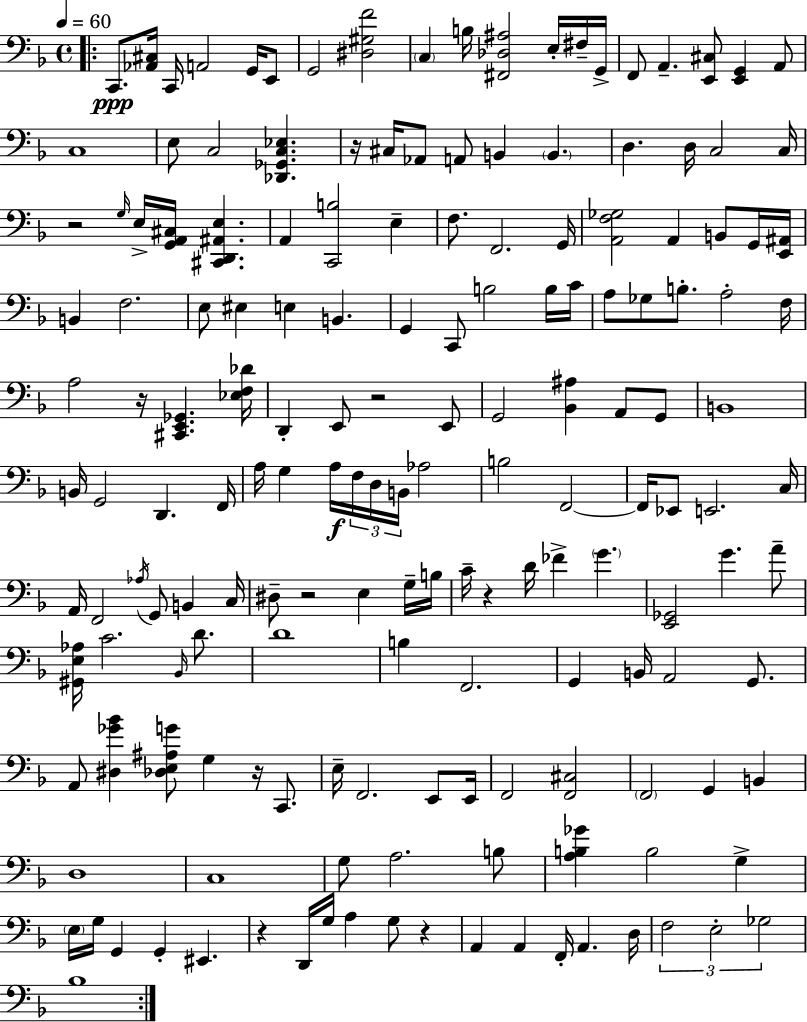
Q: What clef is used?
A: bass